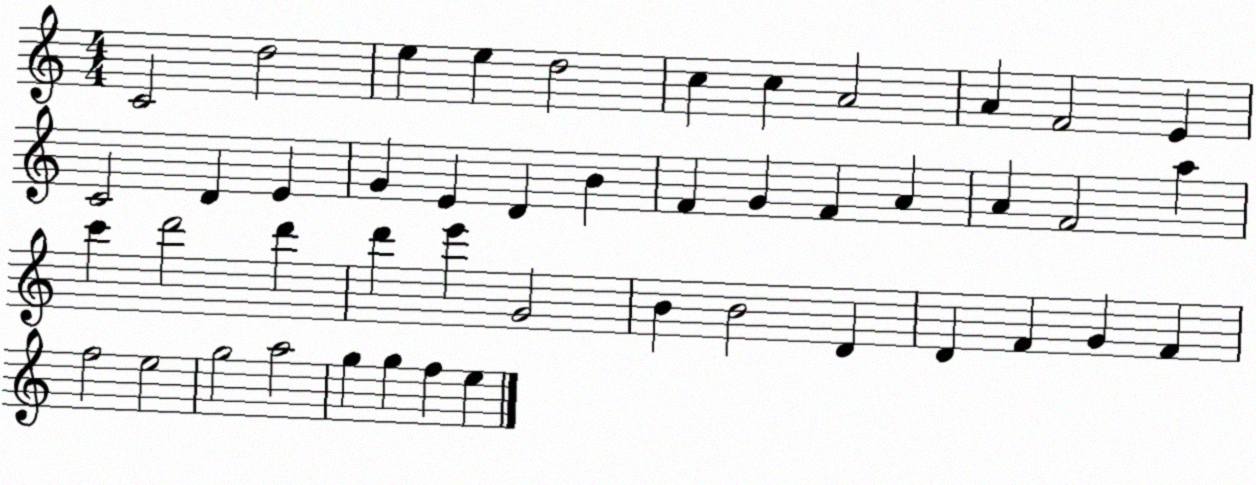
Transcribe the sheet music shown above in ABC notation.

X:1
T:
M:4/4
L:1/8
K:C
C4 d4 | e2 e2 d4 | c2 c2 A4 | A2 F4 E2 |
C4 D2 E2 | G2 E2 D2 B2 | F2 G2 F2 A2 | A2 F4 a2 |
c'2 d'4 d'2 | d'2 e'2 G4 | B2 B4 D2 | D2 F2 G2 F2 |
f4 e4 | g4 a4 | g2 g2 f2 e2 |]